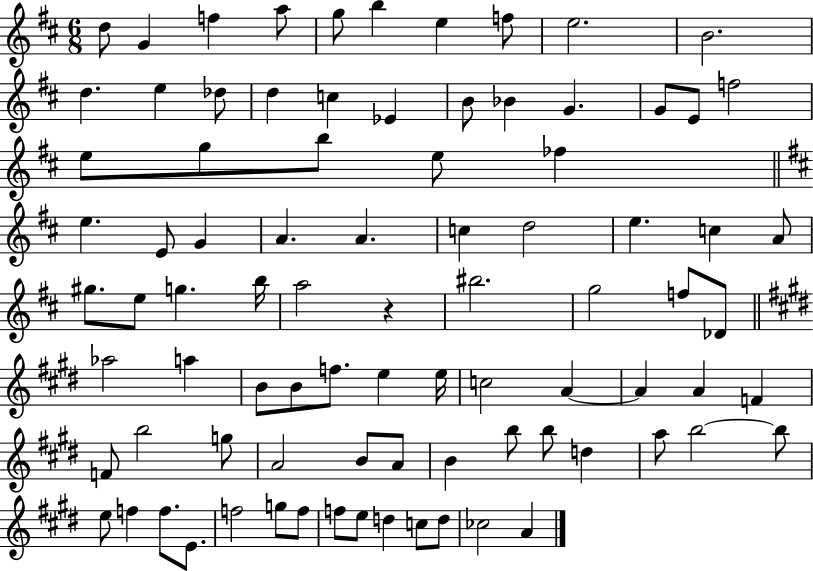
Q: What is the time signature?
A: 6/8